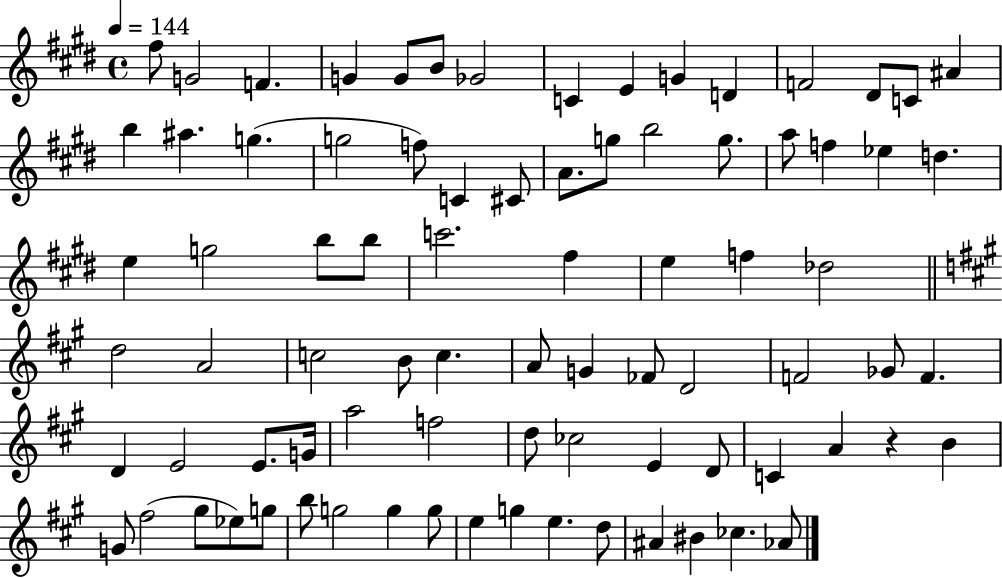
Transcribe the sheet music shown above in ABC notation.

X:1
T:
M:C
L:1/8
Q:1/4=144
K:E
f =G4 =F3 | =G2 =G B _G4 | =C2 E2 =G2 =D2 | =F4 D =C ^A2 |
b2 ^a3 (=g3 | =g4 =f) =C2 ^C | A3/2 =g b4 =g3/2 | a =f2 _e2 =d3 |
e2 =g4 b b | =c'6 f2 | e2 =f2 _d4 ||
K:A
d4 A4 | =c4 B =c3 | A =G2 _F D4 | =F4 _G =F3 |
D2 E4 E3/2 =G/2 | a4 =f4 | d _c4 E2 D | =C2 A2 z2 B2 |
=G (f4 ^g _e) =g | b =g4 =g2 =g | e2 =g2 e3 d | ^A2 ^B2 _c3 _A |]